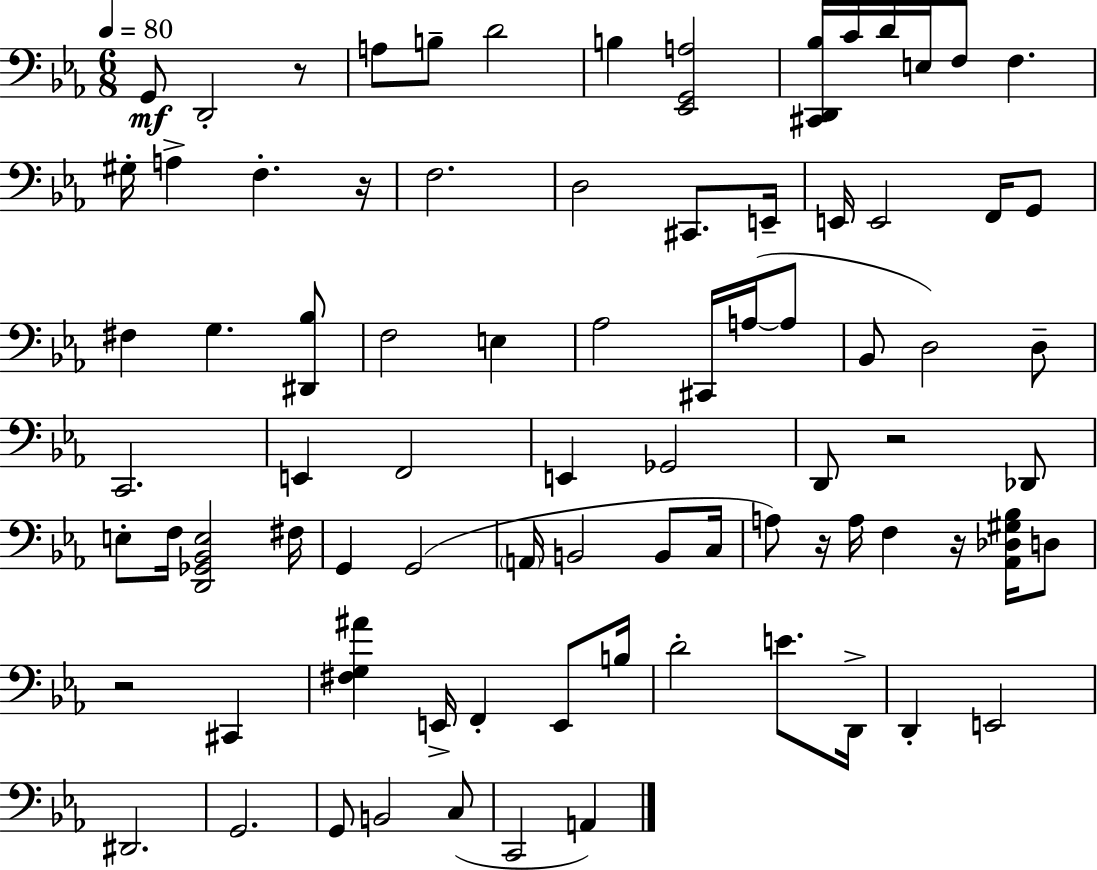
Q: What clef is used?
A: bass